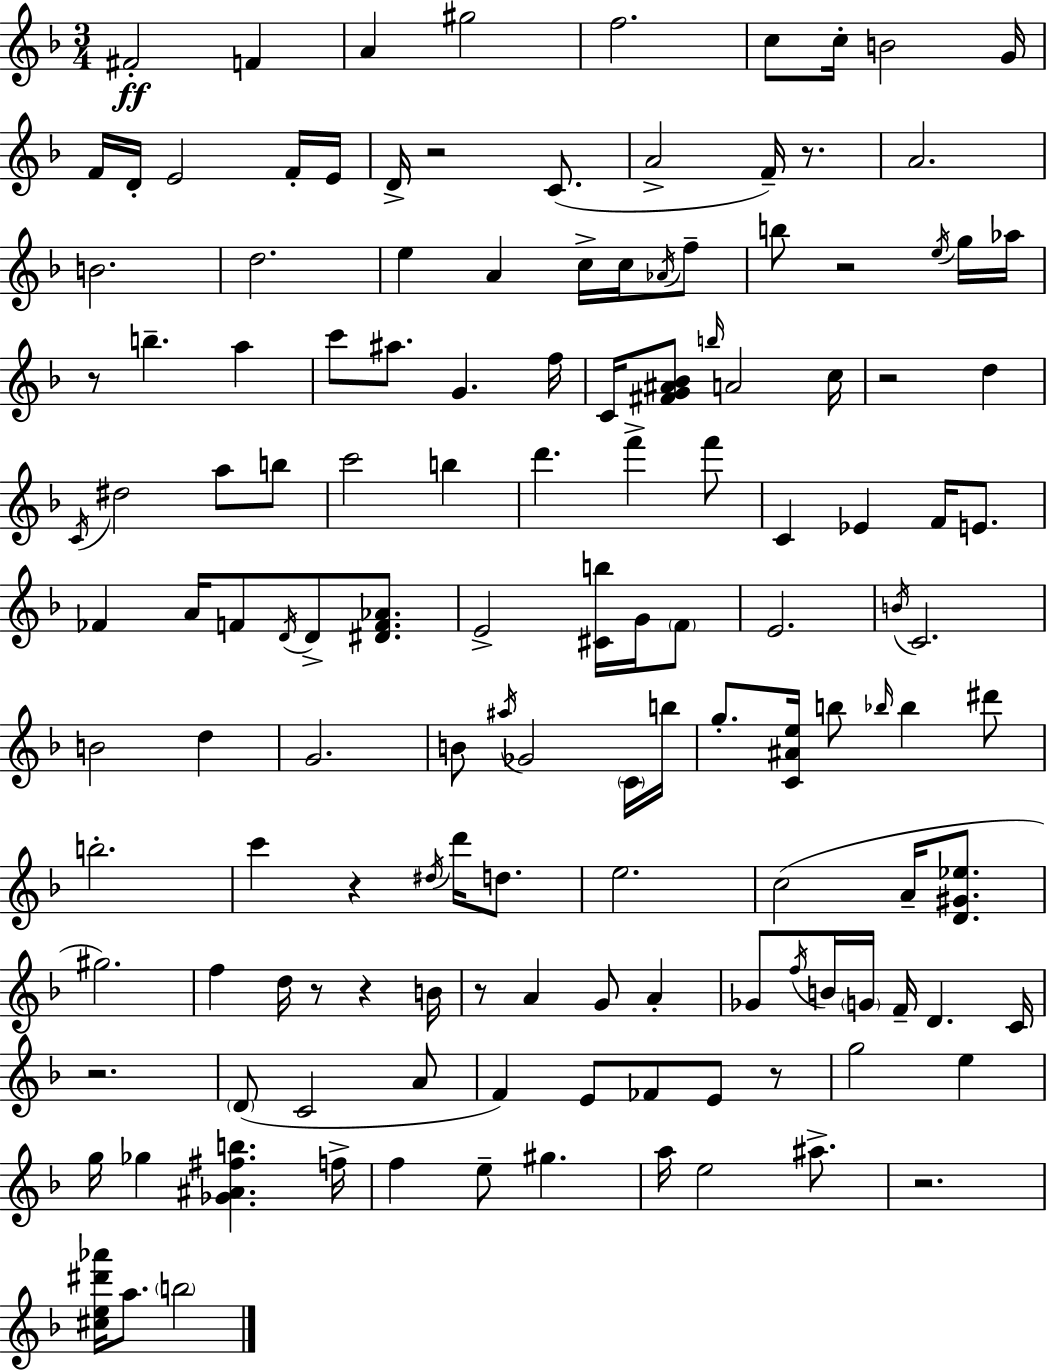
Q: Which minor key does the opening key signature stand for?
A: D minor